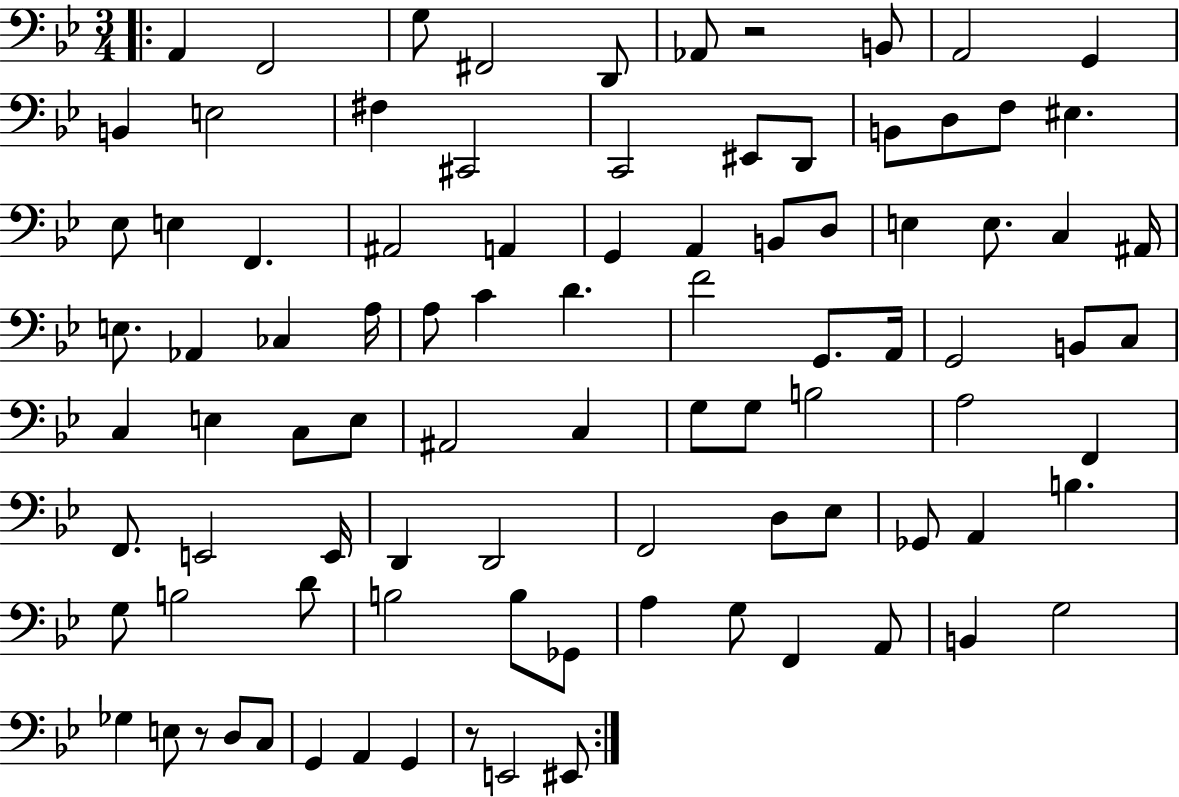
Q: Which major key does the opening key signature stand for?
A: Bb major